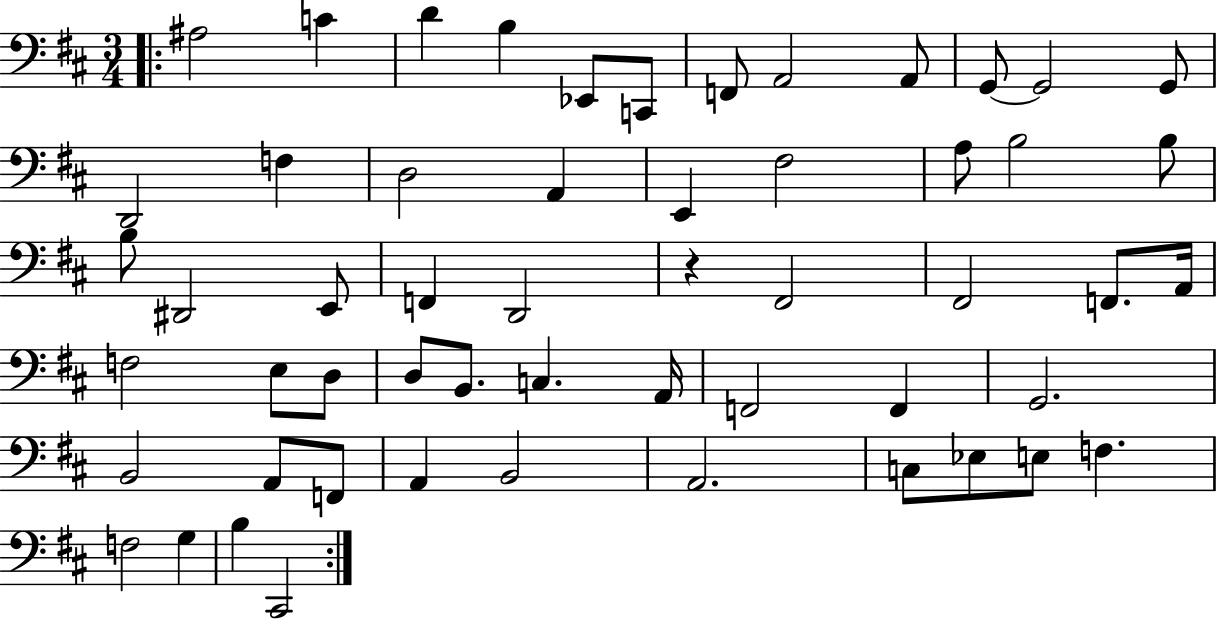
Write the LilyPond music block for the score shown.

{
  \clef bass
  \numericTimeSignature
  \time 3/4
  \key d \major
  \repeat volta 2 { \bar ".|:" ais2 c'4 | d'4 b4 ees,8 c,8 | f,8 a,2 a,8 | g,8~ g,2 g,8 | \break d,2 f4 | d2 a,4 | e,4 fis2 | a8 b2 b8 | \break b8 dis,2 e,8 | f,4 d,2 | r4 fis,2 | fis,2 f,8. a,16 | \break f2 e8 d8 | d8 b,8. c4. a,16 | f,2 f,4 | g,2. | \break b,2 a,8 f,8 | a,4 b,2 | a,2. | c8 ees8 e8 f4. | \break f2 g4 | b4 cis,2 | }
}